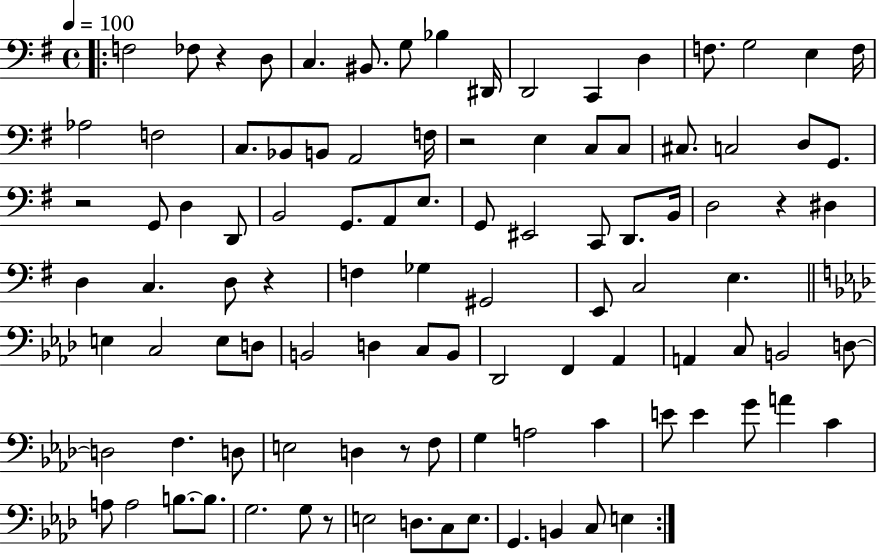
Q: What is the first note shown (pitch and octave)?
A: F3